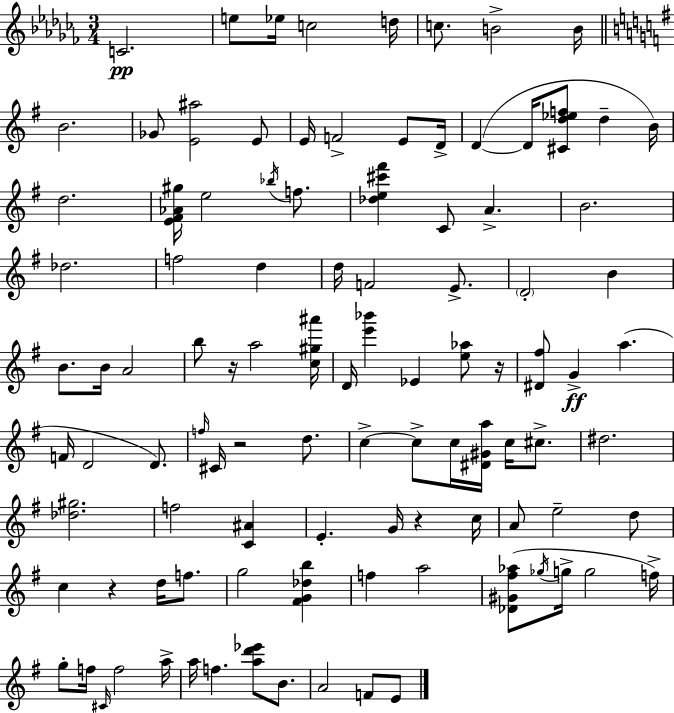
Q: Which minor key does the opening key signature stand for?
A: Ab minor